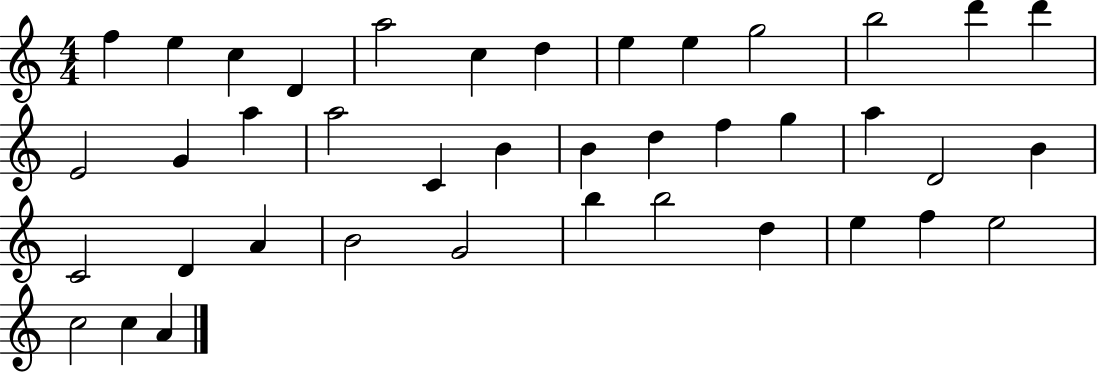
{
  \clef treble
  \numericTimeSignature
  \time 4/4
  \key c \major
  f''4 e''4 c''4 d'4 | a''2 c''4 d''4 | e''4 e''4 g''2 | b''2 d'''4 d'''4 | \break e'2 g'4 a''4 | a''2 c'4 b'4 | b'4 d''4 f''4 g''4 | a''4 d'2 b'4 | \break c'2 d'4 a'4 | b'2 g'2 | b''4 b''2 d''4 | e''4 f''4 e''2 | \break c''2 c''4 a'4 | \bar "|."
}